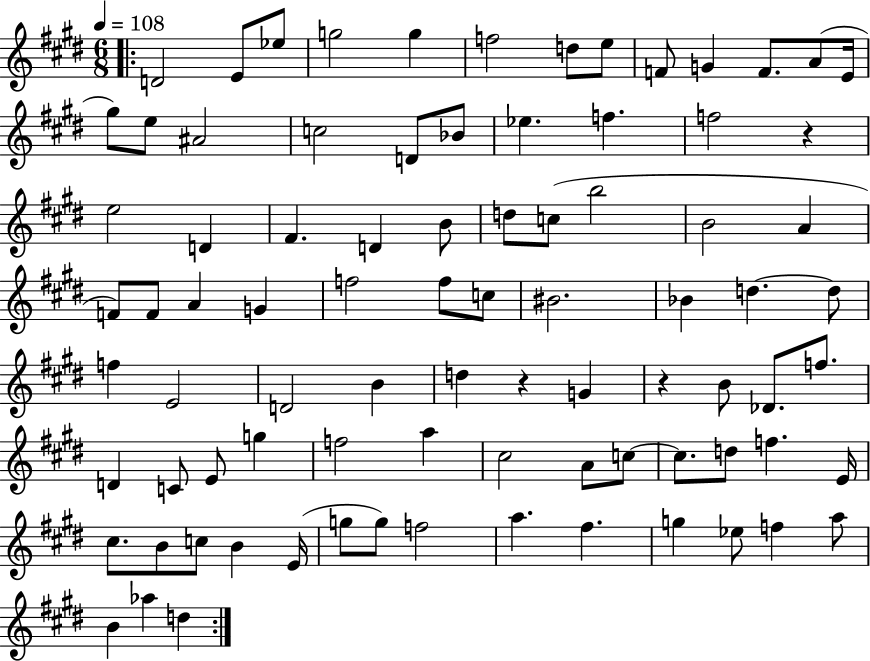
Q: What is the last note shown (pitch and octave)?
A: D5